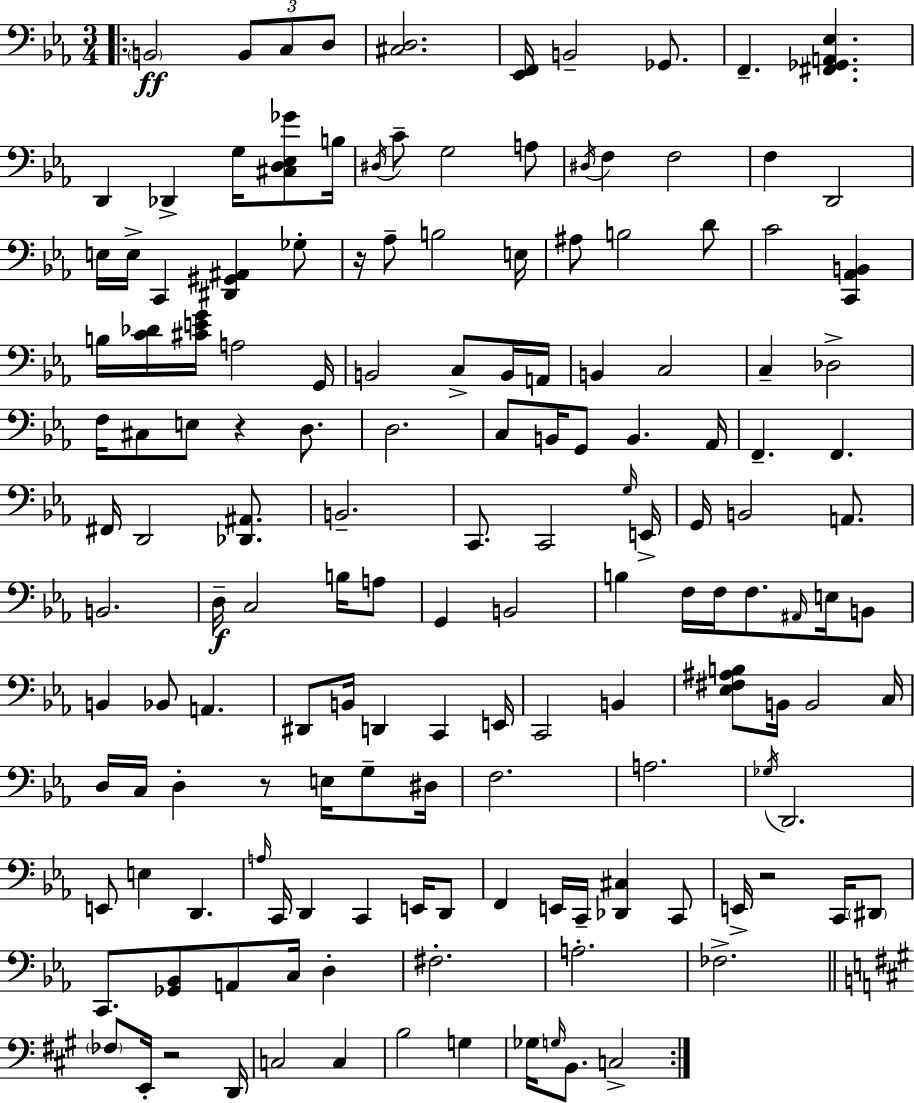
B2/h 3(B2/e C3/e D3/e) [C#3,D3]/h. [Eb2,F2]/s B2/h Gb2/e. F2/q. [F#2,Gb2,A2,Eb3]/q. D2/q Db2/q G3/s [C#3,D3,Eb3,Gb4]/e B3/s {D#3/s} C4/e G3/h A3/e {D#3/s} F3/q F3/h F3/q D2/h E3/s E3/s C2/q [D#2,G#2,A#2]/q Gb3/e R/s Ab3/e B3/h E3/s A#3/e B3/h D4/e C4/h [C2,Ab2,B2]/q B3/s [C4,Db4]/s [C#4,E4,G4]/s A3/h G2/s B2/h C3/e B2/s A2/s B2/q C3/h C3/q Db3/h F3/s C#3/e E3/e R/q D3/e. D3/h. C3/e B2/s G2/e B2/q. Ab2/s F2/q. F2/q. F#2/s D2/h [Db2,A#2]/e. B2/h. C2/e. C2/h {G3/s} E2/s G2/s B2/h A2/e. B2/h. D3/s C3/h B3/s A3/e G2/q B2/h B3/q F3/s F3/s F3/e. {A#2/s} E3/s B2/e B2/q Bb2/e A2/q. D#2/e B2/s D2/q C2/q E2/s C2/h B2/q [Eb3,F#3,A#3,B3]/e B2/s B2/h C3/s D3/s C3/s D3/q R/e E3/s G3/e D#3/s F3/h. A3/h. {Gb3/s} D2/h. E2/e E3/q D2/q. {A3/s} C2/s D2/q C2/q E2/s D2/e F2/q E2/s C2/s [Db2,C#3]/q C2/e E2/s R/h C2/s D#2/e C2/e. [Gb2,Bb2]/e A2/e C3/s D3/q F#3/h. A3/h. Fb3/h. Fb3/e E2/s R/h D2/s C3/h C3/q B3/h G3/q Gb3/s {G3/s} B2/e. C3/h